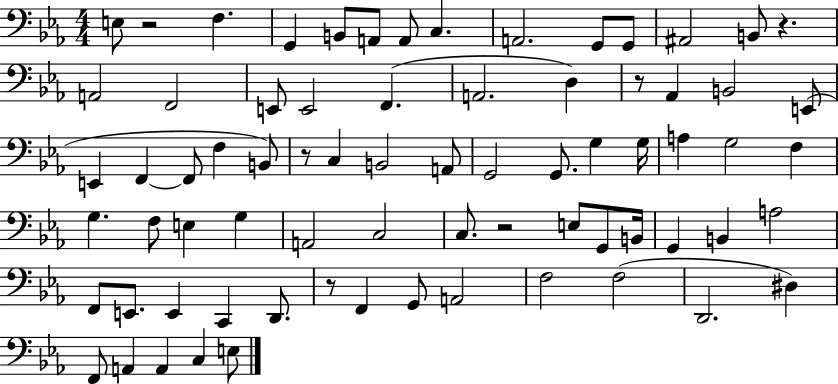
E3/e R/h F3/q. G2/q B2/e A2/e A2/e C3/q. A2/h. G2/e G2/e A#2/h B2/e R/q. A2/h F2/h E2/e E2/h F2/q. A2/h. D3/q R/e Ab2/q B2/h E2/e E2/q F2/q F2/e F3/q B2/e R/e C3/q B2/h A2/e G2/h G2/e. G3/q G3/s A3/q G3/h F3/q G3/q. F3/e E3/q G3/q A2/h C3/h C3/e. R/h E3/e G2/e B2/s G2/q B2/q A3/h F2/e E2/e. E2/q C2/q D2/e. R/e F2/q G2/e A2/h F3/h F3/h D2/h. D#3/q F2/e A2/q A2/q C3/q E3/e